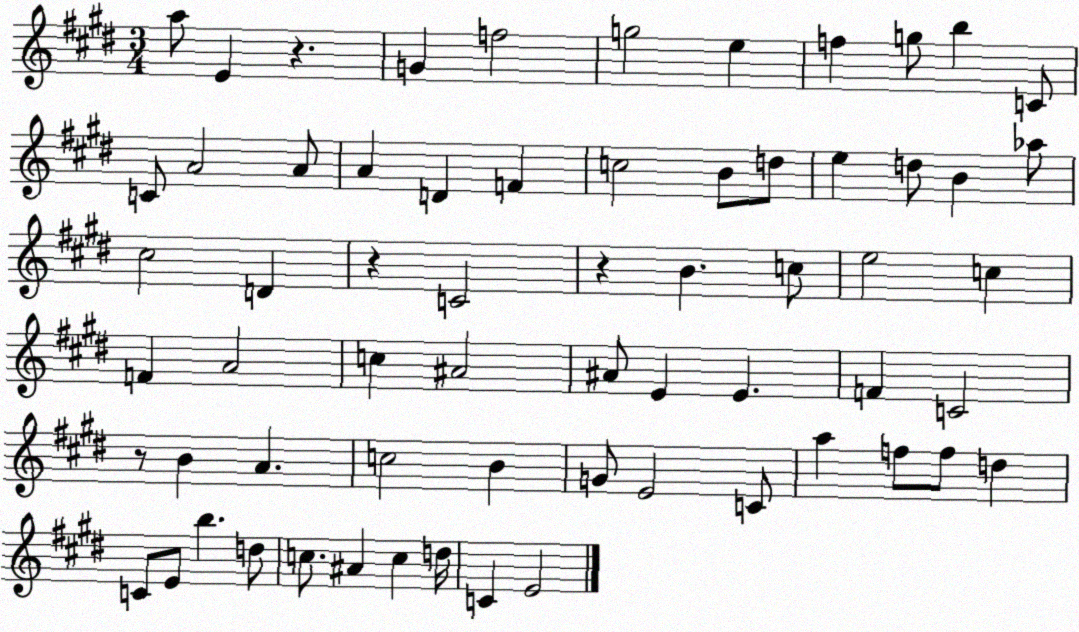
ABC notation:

X:1
T:
M:3/4
L:1/8
K:E
a E2 z3 | =G2 =f4 | =g4 e2 | =f2 =g b2 =C |
=C A4 A | A2 =D2 =F2 | =c4 B =d | e2 =d B2 _a |
c4 =D2 | z2 =C4 | z2 B3 =c | e4 =c2 |
=F2 A4 | =c2 ^A4 | ^A E2 E3 | =F2 =C4 |
z B2 A3 | =c4 B2 | =G E4 =C | a2 =f =f =d2 |
=C E b3 =d | =c3/2 ^A2 =c2 =d/2 | =C2 E4 |]